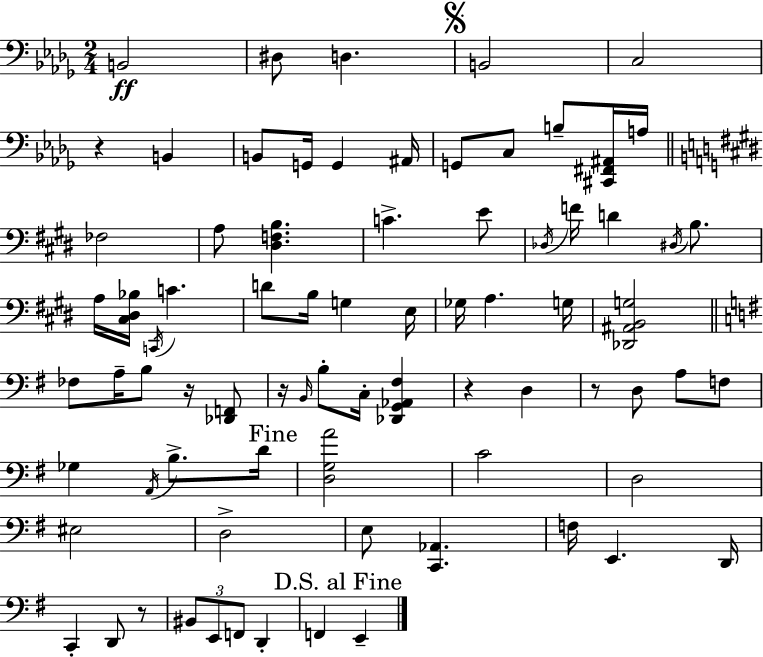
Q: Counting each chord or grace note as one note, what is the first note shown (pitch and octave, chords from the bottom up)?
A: B2